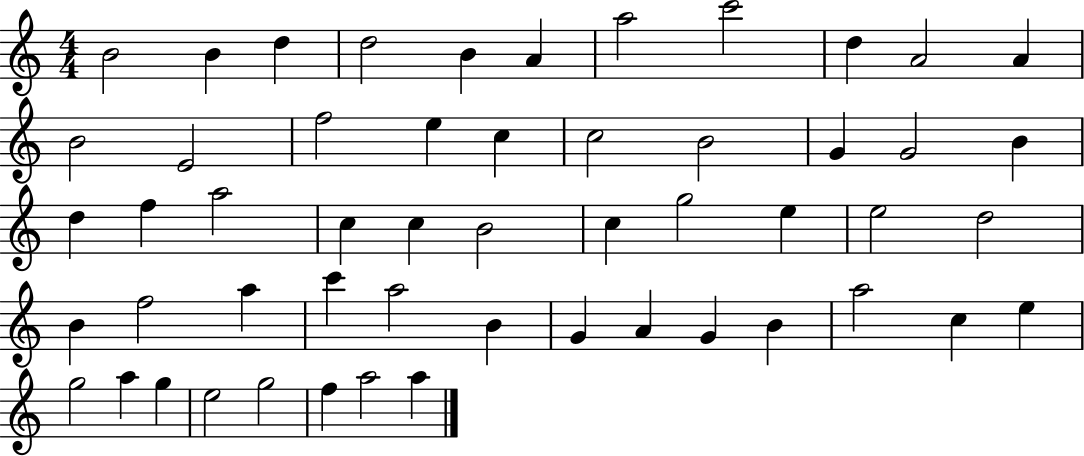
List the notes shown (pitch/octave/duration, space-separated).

B4/h B4/q D5/q D5/h B4/q A4/q A5/h C6/h D5/q A4/h A4/q B4/h E4/h F5/h E5/q C5/q C5/h B4/h G4/q G4/h B4/q D5/q F5/q A5/h C5/q C5/q B4/h C5/q G5/h E5/q E5/h D5/h B4/q F5/h A5/q C6/q A5/h B4/q G4/q A4/q G4/q B4/q A5/h C5/q E5/q G5/h A5/q G5/q E5/h G5/h F5/q A5/h A5/q